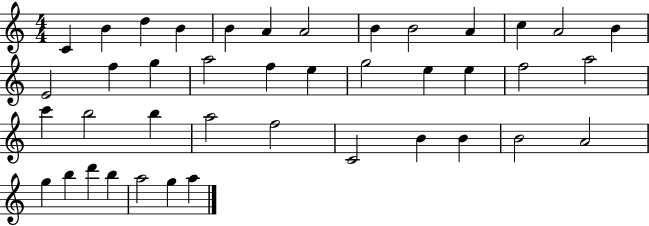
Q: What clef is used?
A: treble